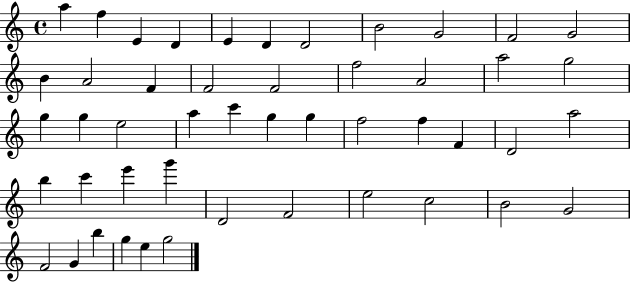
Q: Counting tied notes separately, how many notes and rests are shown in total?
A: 48